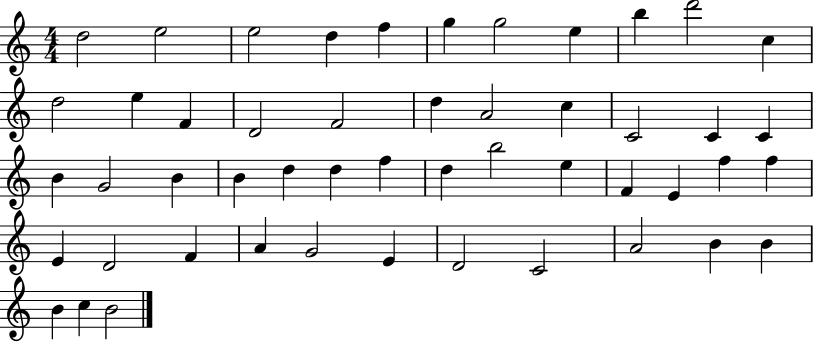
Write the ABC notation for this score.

X:1
T:
M:4/4
L:1/8
K:C
d4 e4 | e4 d2 f2 | g2 g4 e2 | b2 d'4 c2 |
d4 e2 F2 | D4 F4 | d2 A4 c2 | C4 C2 C2 |
B2 G4 B2 | B2 d2 d2 f2 | d2 b4 e2 | F2 E2 f2 f2 |
E2 D4 F2 | A2 G4 E2 | D4 C4 | A4 B2 B2 |
B2 c2 B4 |]